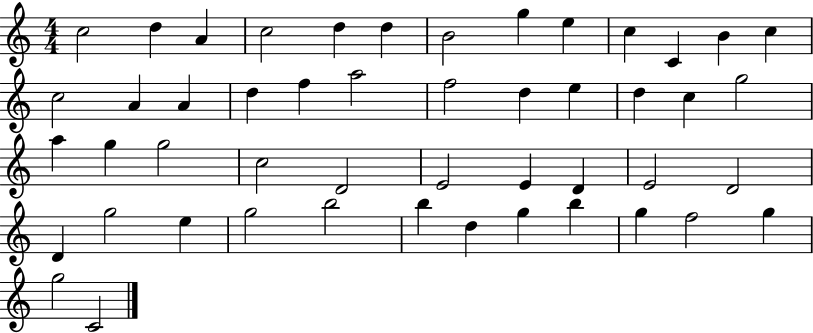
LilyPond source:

{
  \clef treble
  \numericTimeSignature
  \time 4/4
  \key c \major
  c''2 d''4 a'4 | c''2 d''4 d''4 | b'2 g''4 e''4 | c''4 c'4 b'4 c''4 | \break c''2 a'4 a'4 | d''4 f''4 a''2 | f''2 d''4 e''4 | d''4 c''4 g''2 | \break a''4 g''4 g''2 | c''2 d'2 | e'2 e'4 d'4 | e'2 d'2 | \break d'4 g''2 e''4 | g''2 b''2 | b''4 d''4 g''4 b''4 | g''4 f''2 g''4 | \break g''2 c'2 | \bar "|."
}